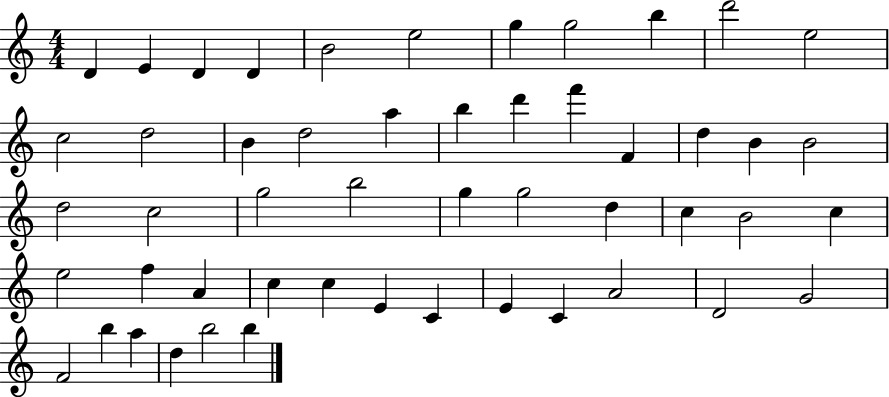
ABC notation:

X:1
T:
M:4/4
L:1/8
K:C
D2 E2 D2 D2 | B4 e4 | g2 g4 b2 | d'4 e4 |
c4 d4 | B2 d4 a2 | b2 d'2 f'2 F2 | d2 B2 B4 |
d4 c4 | g4 b4 | g2 g4 d2 | c2 B4 c2 |
e4 f2 A2 | c2 c2 E2 C2 | E2 C2 A4 | D4 G4 |
F4 b2 a2 | d2 b4 b2 |]